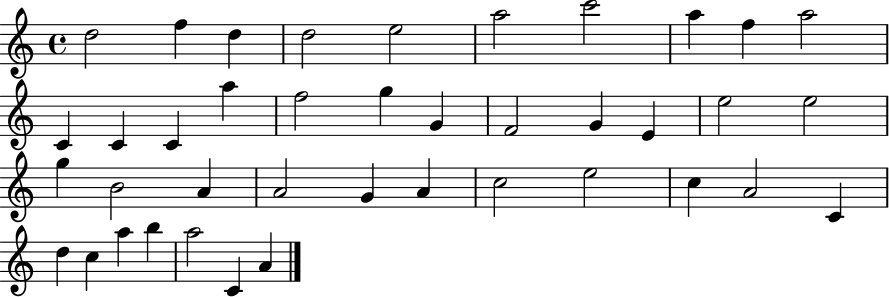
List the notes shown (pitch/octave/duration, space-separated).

D5/h F5/q D5/q D5/h E5/h A5/h C6/h A5/q F5/q A5/h C4/q C4/q C4/q A5/q F5/h G5/q G4/q F4/h G4/q E4/q E5/h E5/h G5/q B4/h A4/q A4/h G4/q A4/q C5/h E5/h C5/q A4/h C4/q D5/q C5/q A5/q B5/q A5/h C4/q A4/q